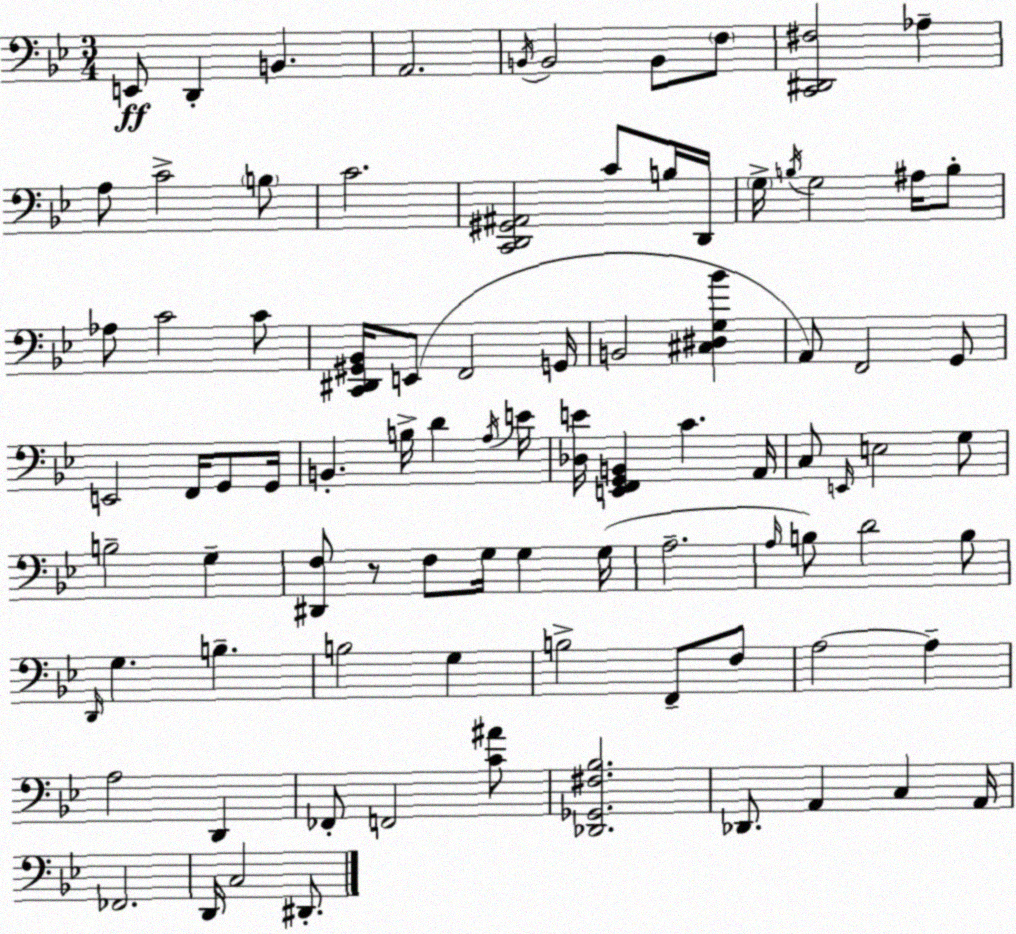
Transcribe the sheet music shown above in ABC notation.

X:1
T:
M:3/4
L:1/8
K:Bb clef=bass
!ff!=E,, .D,,2 =B,,3 | A,,6 | {/=B,,/2} =B,,4 =B,, F, | [C,,^D,,^F,]4 !tenuto!_A,2 |
A, !accent!C4 =B, | C6 | [C,,D,,^G,,^A,,]4 C =B,/2 D,,/2 | !accent!G,/2 {/=B,/2} G,4 ^A,/2 .=B, |
_A, C4 C | [C,,^D,,^G,,B,,]/2 (=E,, F,,4 =G,,/2 | =B,,4 [^C,^D,G,_B]2 | A,,) F,,4 G,, |
=E,,4 F,,/2 G,, G,,/2 | .=B,,3 !accent!=B,/2 D2 {/A,/2} =E/2 | [_D,=E]/2 [=E,,F,,G,,=B,,]2 C3 A,,/2 | C, {=E,,/2} =E,4 G, |
!tenuto!=B,4 !tenuto!G,2 | [^D,,F,] z F, G,/2 G,2 (G,/2 | !tenuto!A,6 | {A,/2} =B,) D4 =B, |
{D,,/2} G,3 !tenuto!=B,3 | =B,4 G,2 | !accent!=B,4 !tenuto!F,, F, | A,4- !tenuto!A,2 |
A,4 D,,2 | ._F,, =F,,4 [C^A] | [_D,,_G,,^F,B,]6 | _D,,3/2 A,,2 C,2 A,,/2 |
_F,,6 | D,,/2 C,4 .^D,,3/2 |]